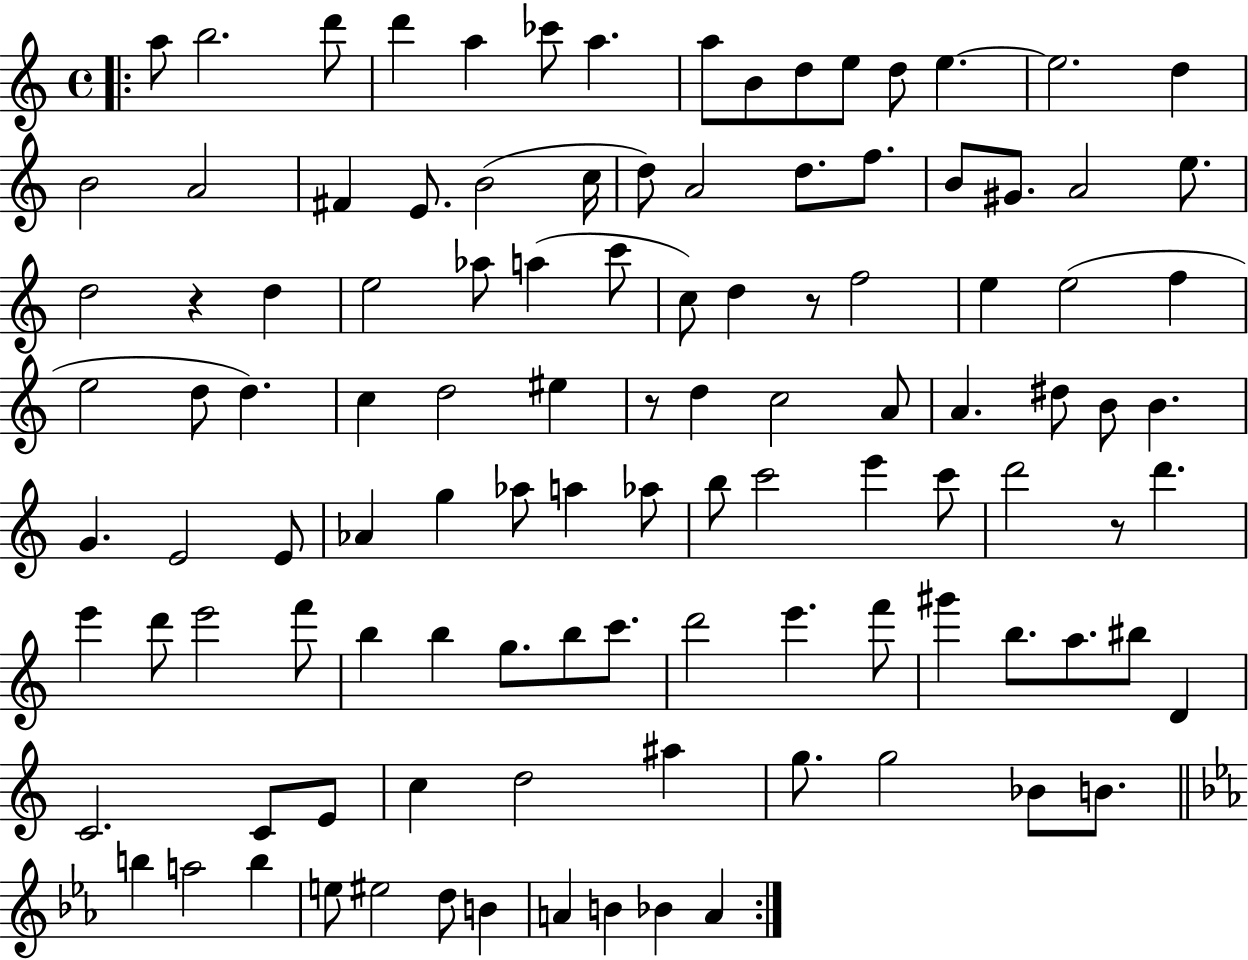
X:1
T:
M:C
L:1/8
K:C
|: a b6 d' | d'2 a2 _c' a3 | a B d e d e3- | e6 d2 |
B4 A4 | ^F2 E3/2 (B4 c/2 | d) A4 d3/2 f3/2 | B ^G3/2 A4 e3/2 |
d4 z2 d2 | e4 _a (=a2 c' | c) d2 z f4 | e2 (e4 f2 |
e4 d d3) | c2 d4 ^e2 | z d2 c4 A | A3 ^d B B3 |
G3 E4 E | _A2 g2 _a =a2 _a | b c'4 e'2 c' | d'4 z d'3 |
e'2 d' e'4 f' | b2 b2 g3/2 b c'3/2 | d'4 e'3 f' | ^g'2 b3/2 a3/2 ^b D2 |
C6 C E | c2 d4 ^a2 | g3/2 g4 _B =B3/2 ||
K:Cm
=b2 =a4 =b2 | =e ^e4 d =B2 | =A2 =B2 _B2 =A2 :|